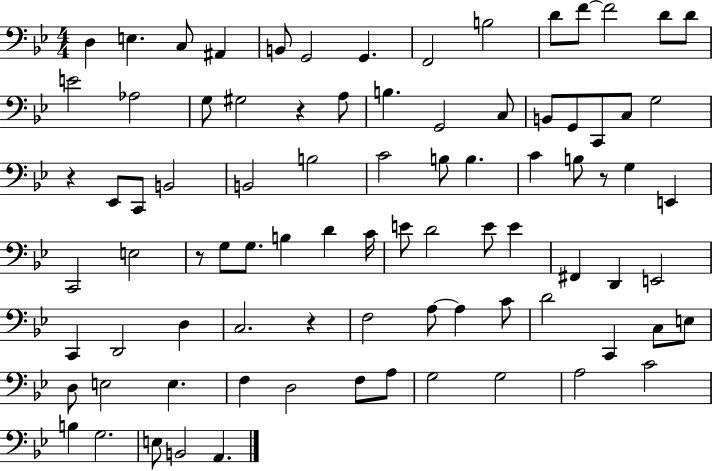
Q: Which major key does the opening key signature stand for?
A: Bb major